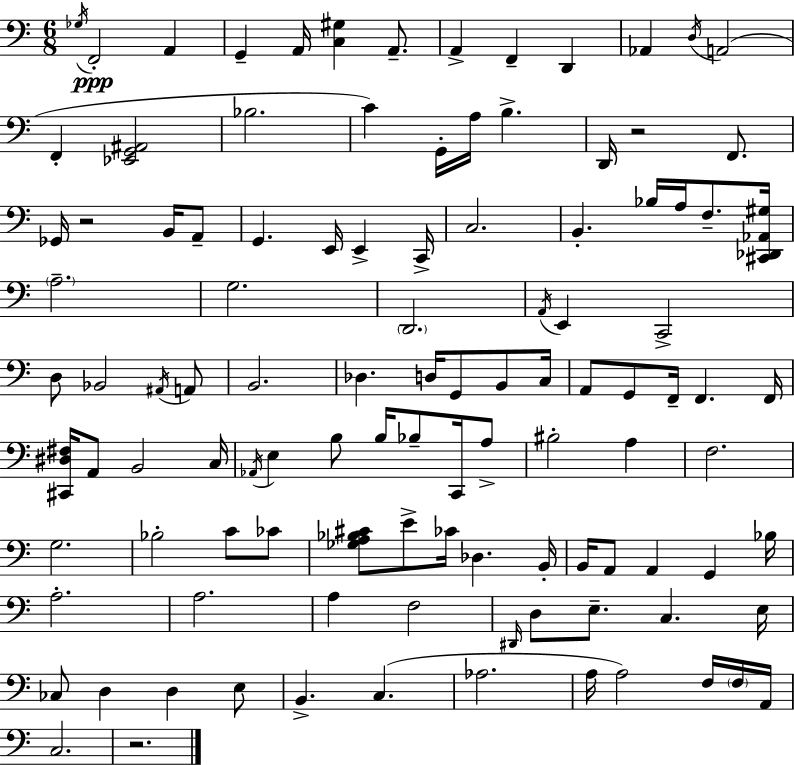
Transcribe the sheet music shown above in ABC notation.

X:1
T:
M:6/8
L:1/8
K:Am clef=bass
{/_G,/2} !ppp!.F,,4 A,,2 | !tenuto!G,,2 A,,/2 [C,^G,]2 !tenuto!A,,3/2 | !accent!A,,2 !tenuto!F,,2 D,,2 | _A,,2 {/D,/2} (=A,,4 |
.F,,2 [_E,,G,,^A,,]4 | _B,6 | C2) .G,,/2 A,/2 !accent!B,3 | D,,/2 z4 F,,3/2 |
_G,,/2 z4 B,,/2 !tenuto!A,, | G,,3 E,,/2 !accent!E,,2 !accent!C,,/2 | C,6 | .B,,3 _B,/2 A,/2 !tenuto!F,3/2 [^C,,_D,,_A,,^G,]/2 |
!tenuto!A,6 | G,6 | D,,6 | {/A,,/2} E,,2 !accent!C,,4 |
D, _B,,4 {/^A,,/2} =A,, | B,,6 | _D,3 =D,/2 G,, B,, C,/2 | A,, G,, !tenuto!F,,/2 F,,3 F,,/2 |
[^C,,^D,^F,]/2 A,, B,,4 =C,/2 | {/_A,,/2} E,2 B, B,/2 !tenuto!_B, C,,/2 !accent!=A, | .^B,4 A,2 | F,6 |
G,6 | ._B,4 C _C | [_G,A,_B,^C] !accent!E _C/2 _D,3 .=B,,/2 | B,,/2 A,, A,,2 G,,2 _B,/2 |
.A,6 | A,6 | A,2 F,4 | {^D,,/2} =D, !tenuto!E,3/2 C,3 E,/2 |
_C, D,2 D,2 E, | !accent!B,,3 (C,3 | _A,6 | A,/2 A,4) F,/2 F,/2 A,,/2 |
C,6 | z6 |]